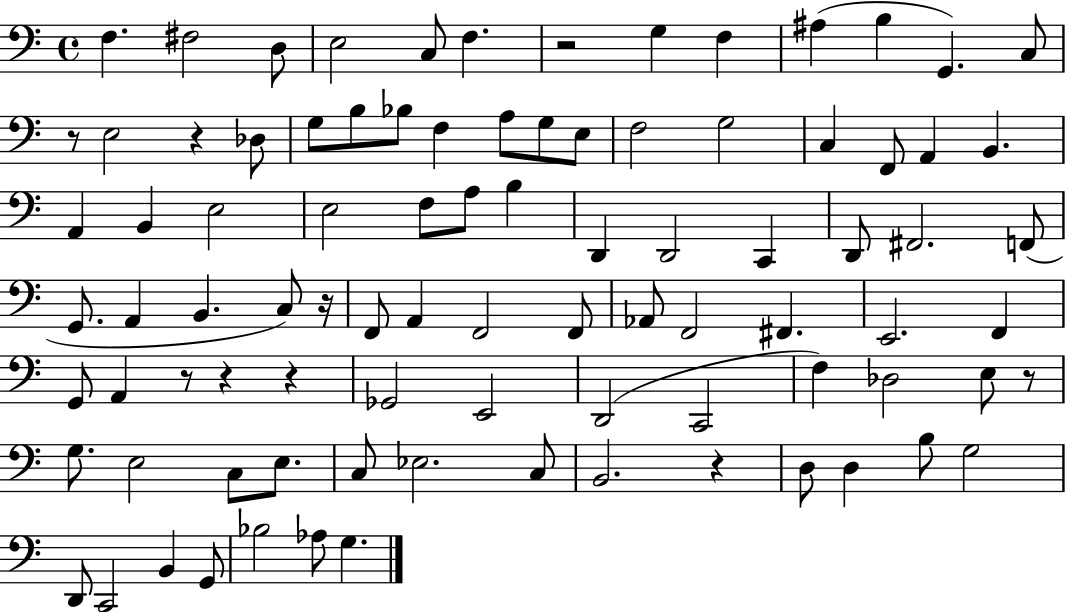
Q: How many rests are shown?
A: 9